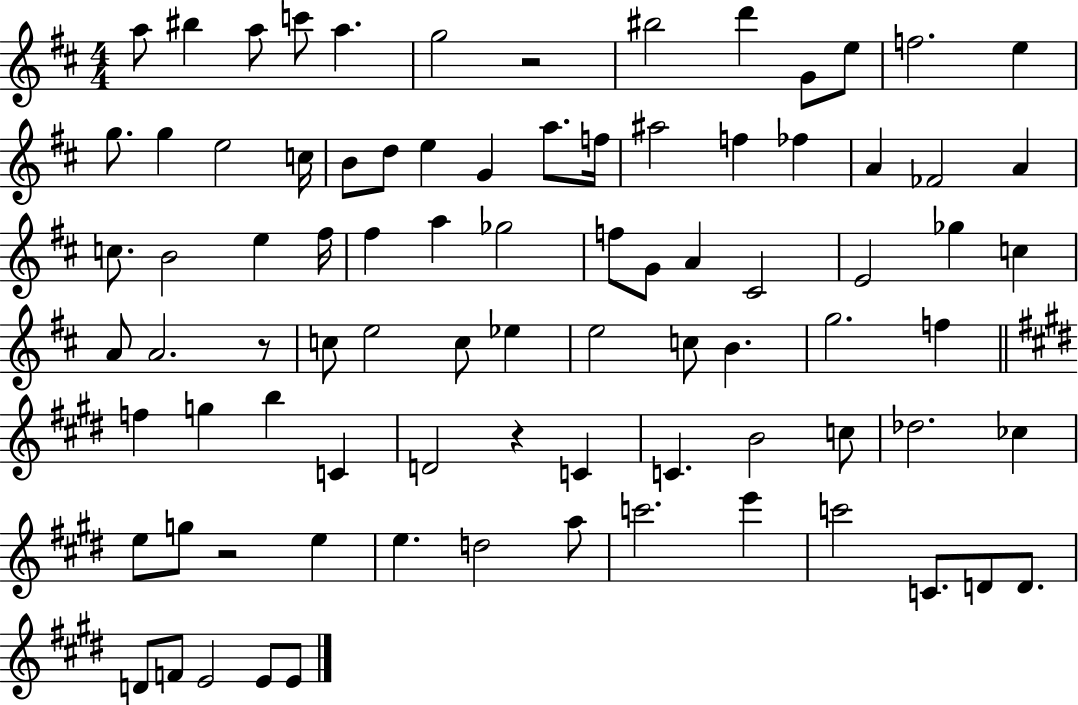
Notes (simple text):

A5/e B#5/q A5/e C6/e A5/q. G5/h R/h B#5/h D6/q G4/e E5/e F5/h. E5/q G5/e. G5/q E5/h C5/s B4/e D5/e E5/q G4/q A5/e. F5/s A#5/h F5/q Fb5/q A4/q Fb4/h A4/q C5/e. B4/h E5/q F#5/s F#5/q A5/q Gb5/h F5/e G4/e A4/q C#4/h E4/h Gb5/q C5/q A4/e A4/h. R/e C5/e E5/h C5/e Eb5/q E5/h C5/e B4/q. G5/h. F5/q F5/q G5/q B5/q C4/q D4/h R/q C4/q C4/q. B4/h C5/e Db5/h. Cb5/q E5/e G5/e R/h E5/q E5/q. D5/h A5/e C6/h. E6/q C6/h C4/e. D4/e D4/e. D4/e F4/e E4/h E4/e E4/e